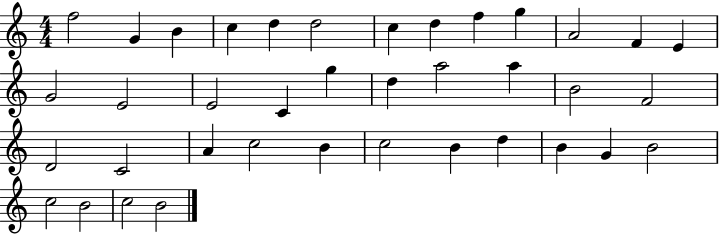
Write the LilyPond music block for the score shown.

{
  \clef treble
  \numericTimeSignature
  \time 4/4
  \key c \major
  f''2 g'4 b'4 | c''4 d''4 d''2 | c''4 d''4 f''4 g''4 | a'2 f'4 e'4 | \break g'2 e'2 | e'2 c'4 g''4 | d''4 a''2 a''4 | b'2 f'2 | \break d'2 c'2 | a'4 c''2 b'4 | c''2 b'4 d''4 | b'4 g'4 b'2 | \break c''2 b'2 | c''2 b'2 | \bar "|."
}